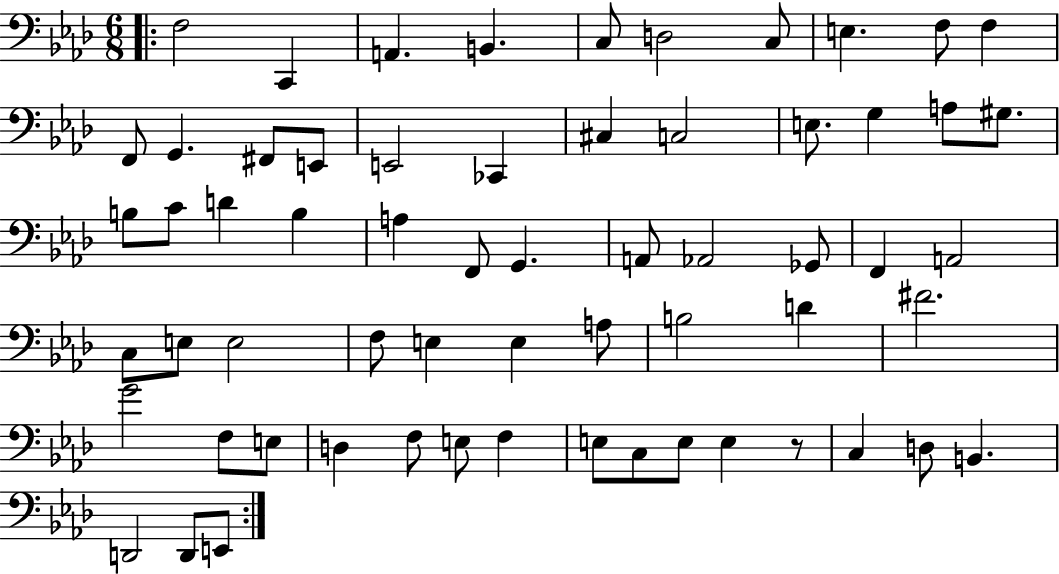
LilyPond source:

{
  \clef bass
  \numericTimeSignature
  \time 6/8
  \key aes \major
  \repeat volta 2 { \bar ".|:" f2 c,4 | a,4. b,4. | c8 d2 c8 | e4. f8 f4 | \break f,8 g,4. fis,8 e,8 | e,2 ces,4 | cis4 c2 | e8. g4 a8 gis8. | \break b8 c'8 d'4 b4 | a4 f,8 g,4. | a,8 aes,2 ges,8 | f,4 a,2 | \break c8 e8 e2 | f8 e4 e4 a8 | b2 d'4 | fis'2. | \break g'2 f8 e8 | d4 f8 e8 f4 | e8 c8 e8 e4 r8 | c4 d8 b,4. | \break d,2 d,8 e,8 | }
}